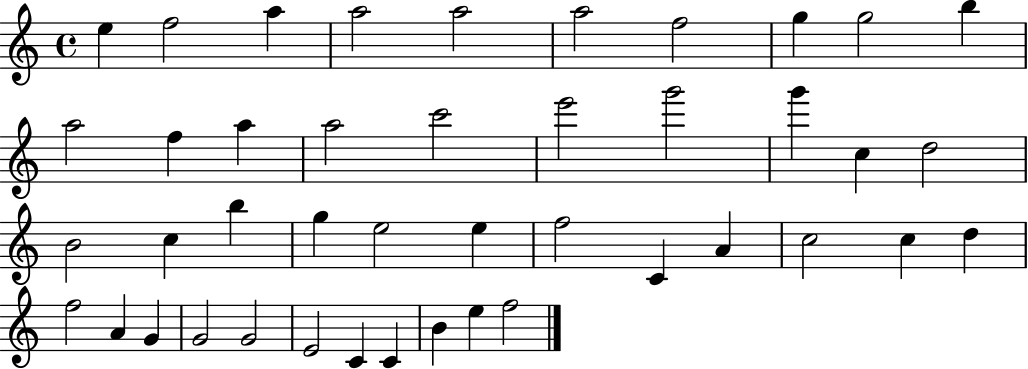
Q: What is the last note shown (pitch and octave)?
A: F5